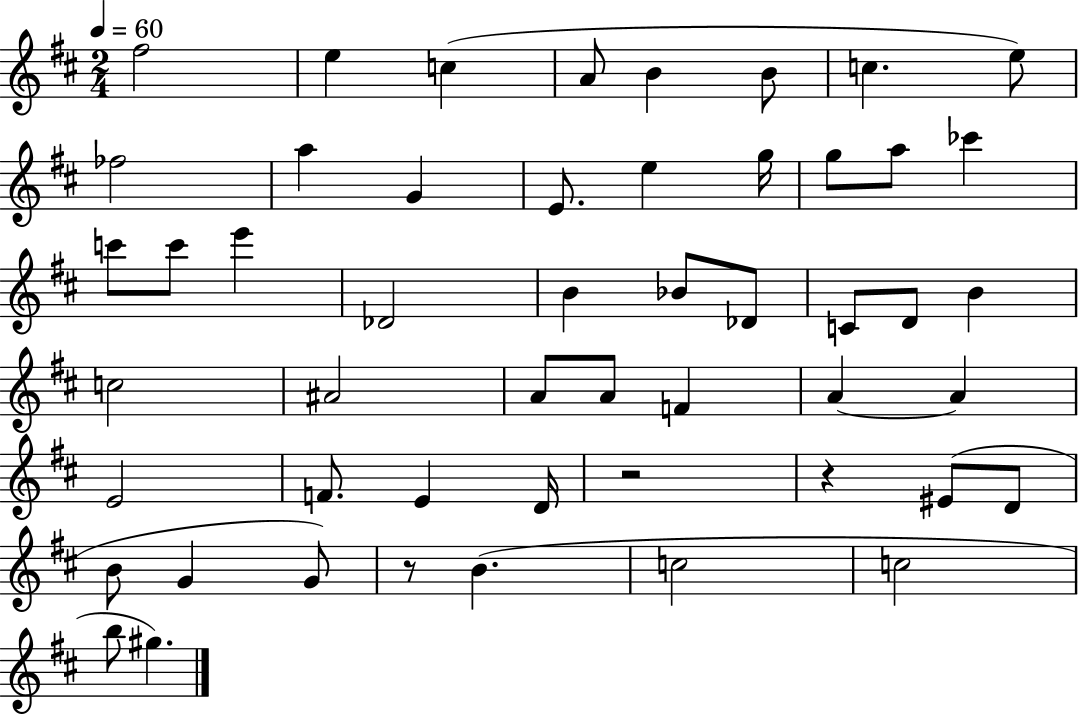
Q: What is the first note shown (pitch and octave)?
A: F#5